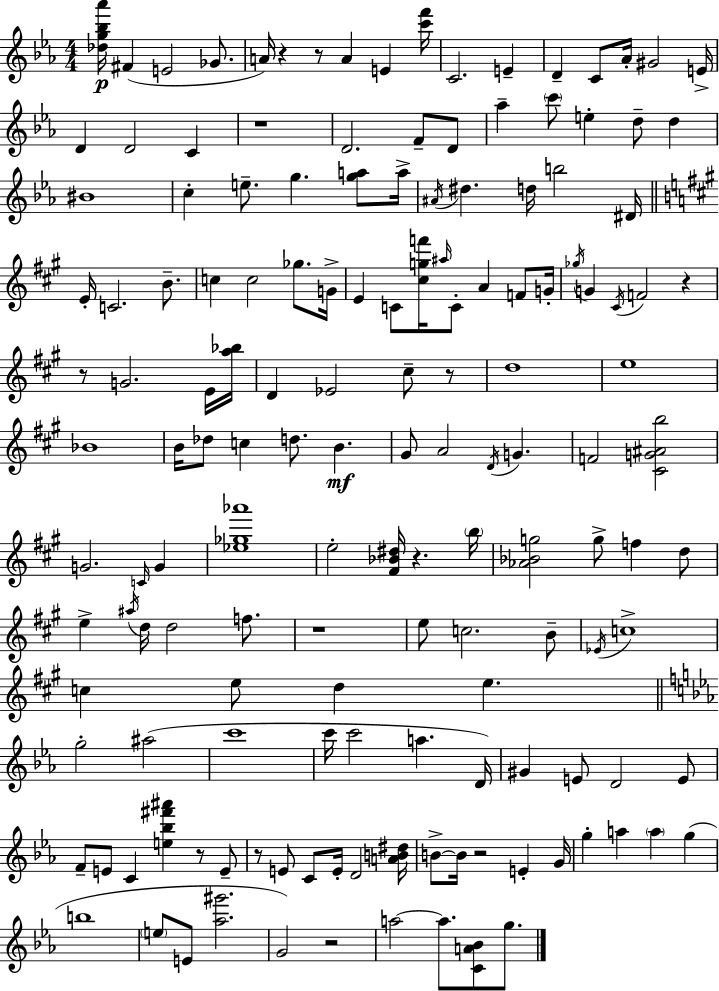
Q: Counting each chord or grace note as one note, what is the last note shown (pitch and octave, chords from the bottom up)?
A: G5